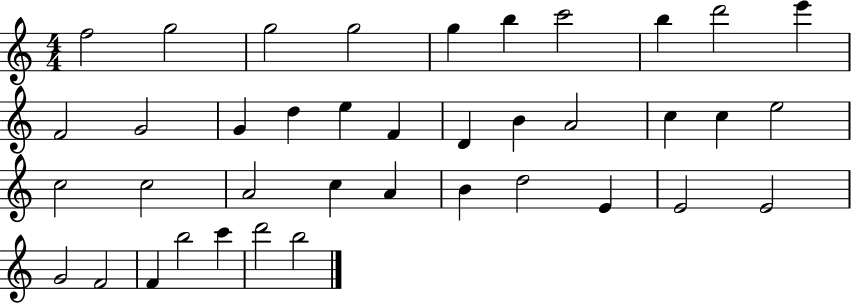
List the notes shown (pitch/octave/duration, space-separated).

F5/h G5/h G5/h G5/h G5/q B5/q C6/h B5/q D6/h E6/q F4/h G4/h G4/q D5/q E5/q F4/q D4/q B4/q A4/h C5/q C5/q E5/h C5/h C5/h A4/h C5/q A4/q B4/q D5/h E4/q E4/h E4/h G4/h F4/h F4/q B5/h C6/q D6/h B5/h